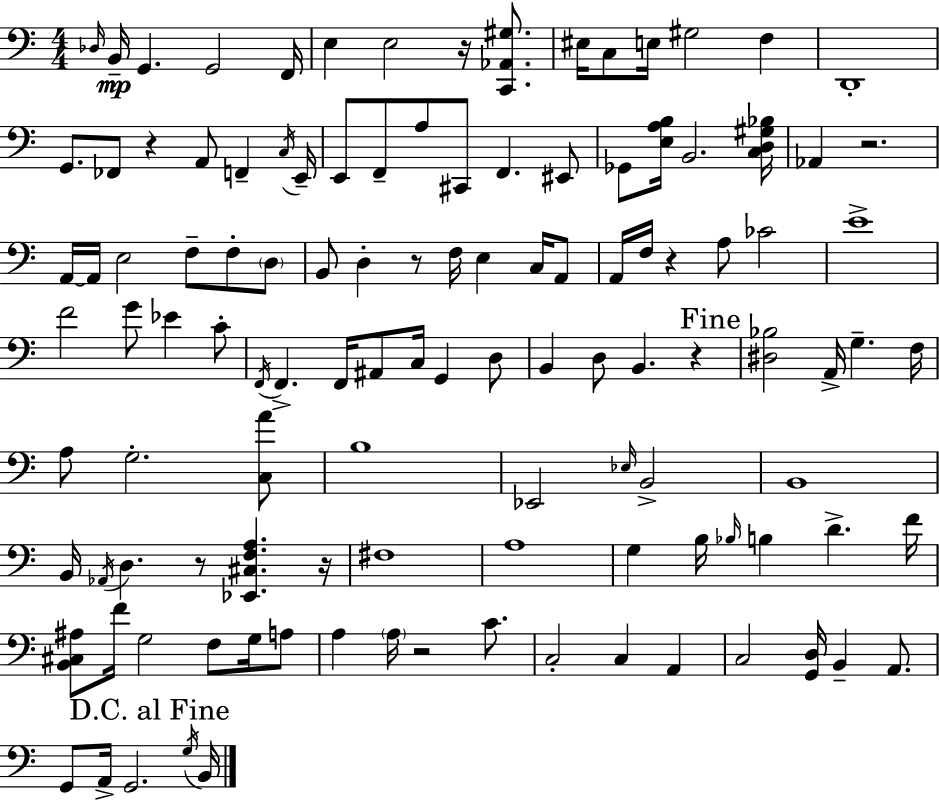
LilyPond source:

{
  \clef bass
  \numericTimeSignature
  \time 4/4
  \key a \minor
  \grace { des16 }\mp b,16-- g,4. g,2 f,16 | e4 e2 r16 <c, aes, gis>8. | eis16 c8 e16 gis2 f4 | d,1-. | \break g,8. fes,8 r4 a,8 f,4-- \acciaccatura { c16 } e,16-- | e,8 f,8-- a8 cis,8 f,4. eis,8 | ges,8 <e a b>16 b,2. <c d gis bes>16 | aes,4 r2. | \break a,16~ a,16 e2 f8-- f8-. \parenthesize d8 | b,8 d4-. r8 f16 e4 c16 a,8 | a,16 f16 r4 a8 ces'2 | e'1-> | \break f'2 g'8 ees'4 c'8-. | \acciaccatura { f,16 } f,4.-> f,16 ais,8 c16 g,4 d8 | b,4 d8 b,4. r4 | \once \override Score.RehearsalMark.break-visibility = #begin-of-line-invisible \once \override Score.RehearsalMark.self-alignment-X = #RIGHT \mark "Fine" <dis bes>2 a,16-> g4.-- f16 | \break a8 g2.-. <c a'>8 | b1 | ees,2 \grace { ees16 } b,2-> | b,1 | \break b,16 \acciaccatura { aes,16 } d4. r8 <ees, cis f a>4. r16 | fis1 | a1 | g4 b16 \grace { bes16 } b4 d'4.-> f'16 | \break <b, cis ais>8 f'16 g2 f8 g16 a8 | a4 \parenthesize a16 r2 c'8. | c2-. c4 a,4 | c2 <g, d>16 b,4-- a,8. | \break g,8 a,16-> g,2. \acciaccatura { g16 } b,16 | \once \override Score.RehearsalMark.break-visibility = #begin-of-line-invisible \once \override Score.RehearsalMark.self-alignment-X = #RIGHT \mark "D.C. al Fine" \bar "|."
}